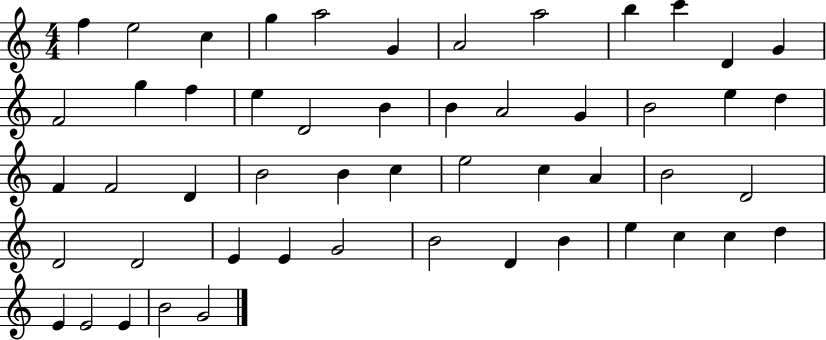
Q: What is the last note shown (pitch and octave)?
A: G4